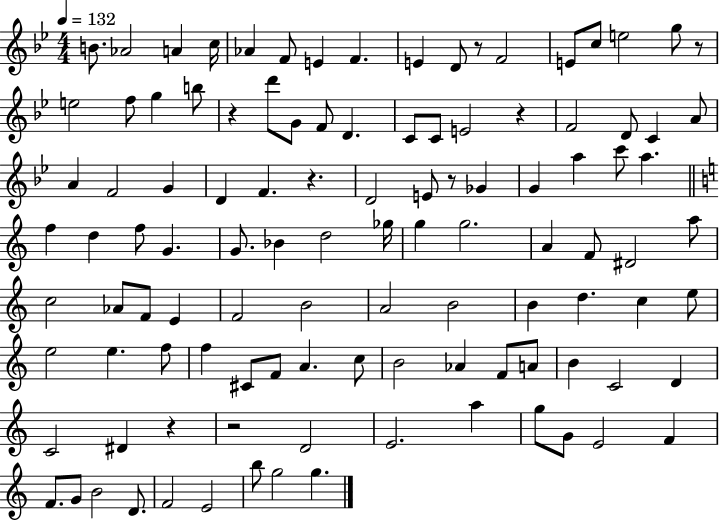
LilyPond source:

{
  \clef treble
  \numericTimeSignature
  \time 4/4
  \key bes \major
  \tempo 4 = 132
  b'8. aes'2 a'4 c''16 | aes'4 f'8 e'4 f'4. | e'4 d'8 r8 f'2 | e'8 c''8 e''2 g''8 r8 | \break e''2 f''8 g''4 b''8 | r4 d'''8 g'8 f'8 d'4. | c'8 c'8 e'2 r4 | f'2 d'8 c'4 a'8 | \break a'4 f'2 g'4 | d'4 f'4. r4. | d'2 e'8 r8 ges'4 | g'4 a''4 c'''8 a''4. | \break \bar "||" \break \key c \major f''4 d''4 f''8 g'4. | g'8. bes'4 d''2 ges''16 | g''4 g''2. | a'4 f'8 dis'2 a''8 | \break c''2 aes'8 f'8 e'4 | f'2 b'2 | a'2 b'2 | b'4 d''4. c''4 e''8 | \break e''2 e''4. f''8 | f''4 cis'8 f'8 a'4. c''8 | b'2 aes'4 f'8 a'8 | b'4 c'2 d'4 | \break c'2 dis'4 r4 | r2 d'2 | e'2. a''4 | g''8 g'8 e'2 f'4 | \break f'8. g'8 b'2 d'8. | f'2 e'2 | b''8 g''2 g''4. | \bar "|."
}